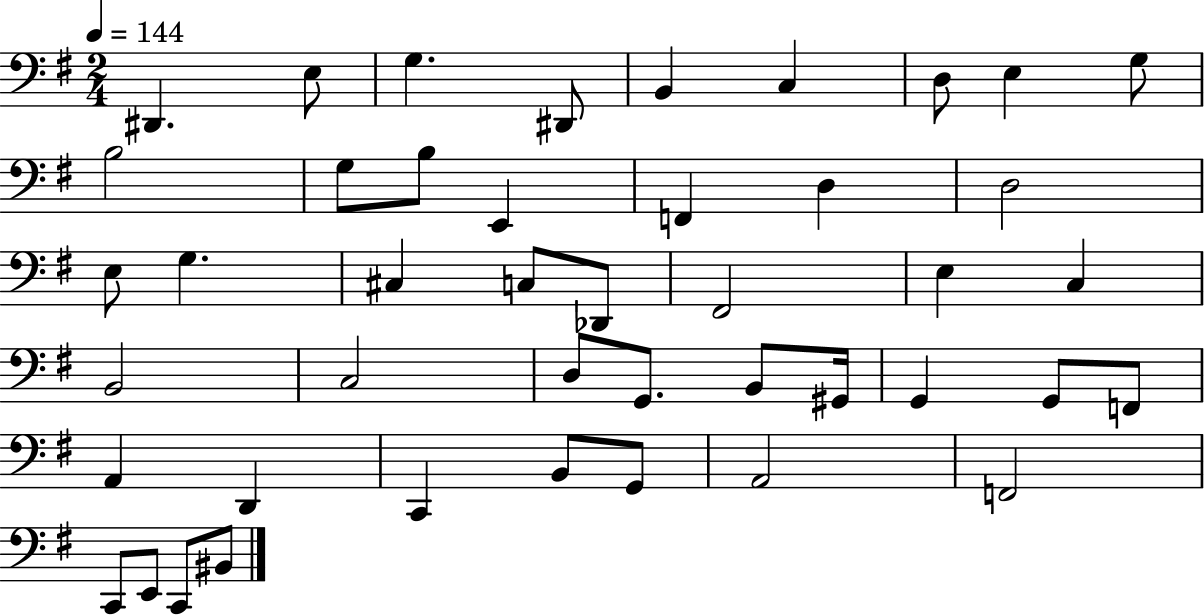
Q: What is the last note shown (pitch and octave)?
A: B#2